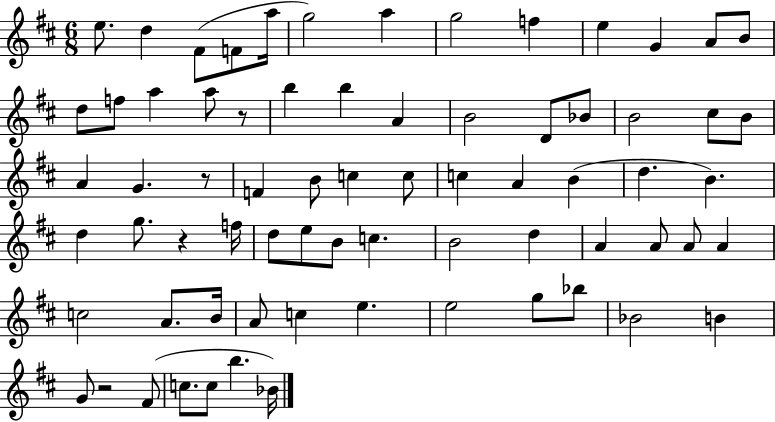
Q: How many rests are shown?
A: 4